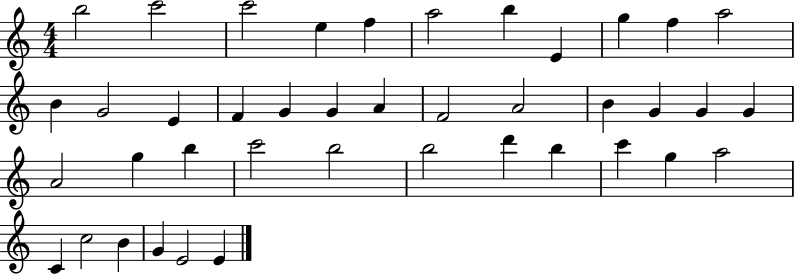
{
  \clef treble
  \numericTimeSignature
  \time 4/4
  \key c \major
  b''2 c'''2 | c'''2 e''4 f''4 | a''2 b''4 e'4 | g''4 f''4 a''2 | \break b'4 g'2 e'4 | f'4 g'4 g'4 a'4 | f'2 a'2 | b'4 g'4 g'4 g'4 | \break a'2 g''4 b''4 | c'''2 b''2 | b''2 d'''4 b''4 | c'''4 g''4 a''2 | \break c'4 c''2 b'4 | g'4 e'2 e'4 | \bar "|."
}